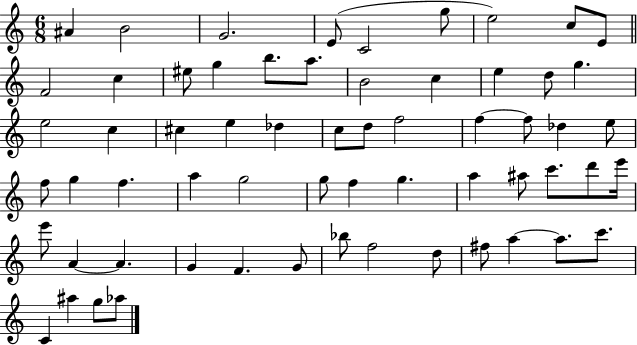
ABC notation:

X:1
T:
M:6/8
L:1/8
K:C
^A2 B4 | G6 | (E C4 g | e4) c E ||
K:C
F4 c2 | ^e g2 b3/2 a3/2 | B4 c2 | e2 d g3 |
e4 c2 | ^c2 e2 _d2 | c d f4 | f2- f _d2 e |
f g2 f3 | a2 g4 | g f2 g3 | a2 ^a c'3/2 d' e'/2 |
e' A2- A3 | G2 F3 G | _b f4 d | ^f a2- a3/2 c'3/2 |
C2 ^a2 g _a |]